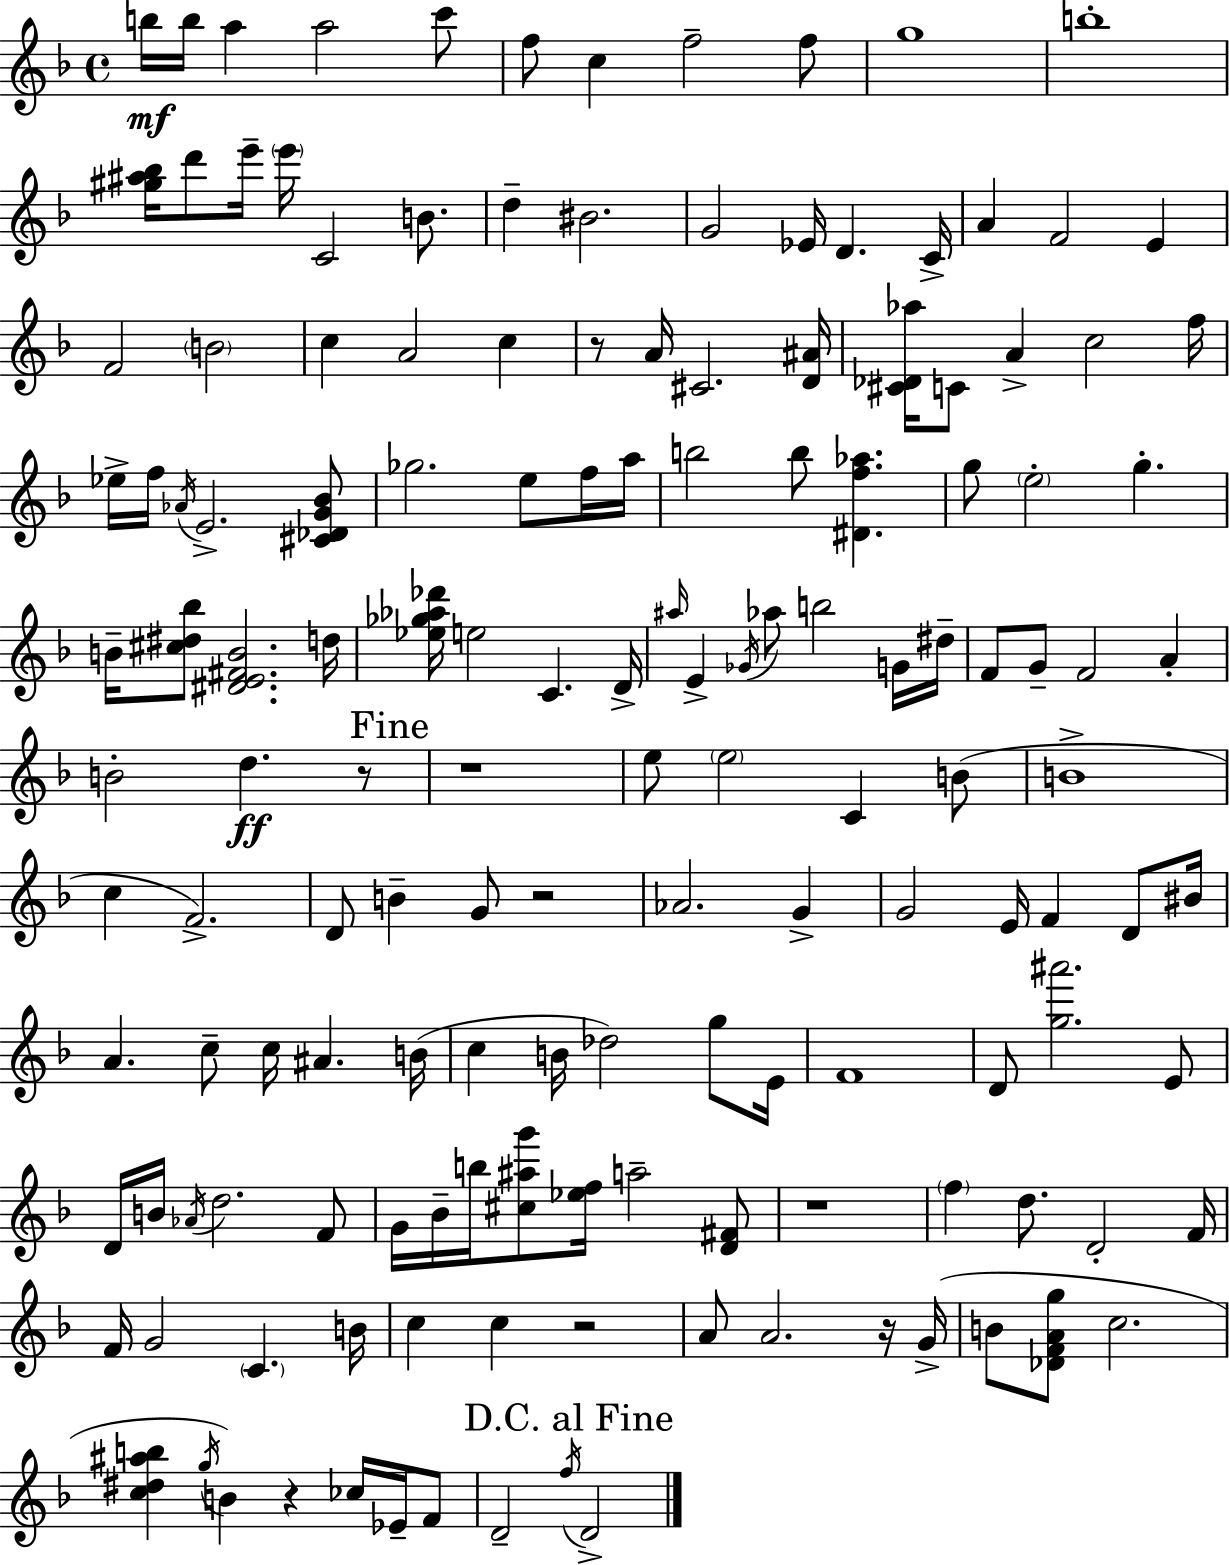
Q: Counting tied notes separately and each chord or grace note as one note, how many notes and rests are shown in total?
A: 151